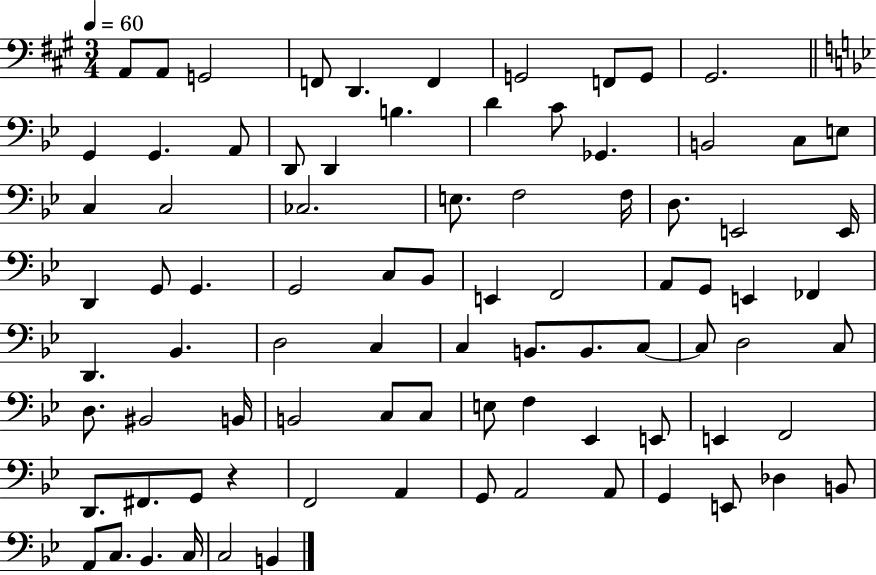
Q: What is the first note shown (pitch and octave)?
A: A2